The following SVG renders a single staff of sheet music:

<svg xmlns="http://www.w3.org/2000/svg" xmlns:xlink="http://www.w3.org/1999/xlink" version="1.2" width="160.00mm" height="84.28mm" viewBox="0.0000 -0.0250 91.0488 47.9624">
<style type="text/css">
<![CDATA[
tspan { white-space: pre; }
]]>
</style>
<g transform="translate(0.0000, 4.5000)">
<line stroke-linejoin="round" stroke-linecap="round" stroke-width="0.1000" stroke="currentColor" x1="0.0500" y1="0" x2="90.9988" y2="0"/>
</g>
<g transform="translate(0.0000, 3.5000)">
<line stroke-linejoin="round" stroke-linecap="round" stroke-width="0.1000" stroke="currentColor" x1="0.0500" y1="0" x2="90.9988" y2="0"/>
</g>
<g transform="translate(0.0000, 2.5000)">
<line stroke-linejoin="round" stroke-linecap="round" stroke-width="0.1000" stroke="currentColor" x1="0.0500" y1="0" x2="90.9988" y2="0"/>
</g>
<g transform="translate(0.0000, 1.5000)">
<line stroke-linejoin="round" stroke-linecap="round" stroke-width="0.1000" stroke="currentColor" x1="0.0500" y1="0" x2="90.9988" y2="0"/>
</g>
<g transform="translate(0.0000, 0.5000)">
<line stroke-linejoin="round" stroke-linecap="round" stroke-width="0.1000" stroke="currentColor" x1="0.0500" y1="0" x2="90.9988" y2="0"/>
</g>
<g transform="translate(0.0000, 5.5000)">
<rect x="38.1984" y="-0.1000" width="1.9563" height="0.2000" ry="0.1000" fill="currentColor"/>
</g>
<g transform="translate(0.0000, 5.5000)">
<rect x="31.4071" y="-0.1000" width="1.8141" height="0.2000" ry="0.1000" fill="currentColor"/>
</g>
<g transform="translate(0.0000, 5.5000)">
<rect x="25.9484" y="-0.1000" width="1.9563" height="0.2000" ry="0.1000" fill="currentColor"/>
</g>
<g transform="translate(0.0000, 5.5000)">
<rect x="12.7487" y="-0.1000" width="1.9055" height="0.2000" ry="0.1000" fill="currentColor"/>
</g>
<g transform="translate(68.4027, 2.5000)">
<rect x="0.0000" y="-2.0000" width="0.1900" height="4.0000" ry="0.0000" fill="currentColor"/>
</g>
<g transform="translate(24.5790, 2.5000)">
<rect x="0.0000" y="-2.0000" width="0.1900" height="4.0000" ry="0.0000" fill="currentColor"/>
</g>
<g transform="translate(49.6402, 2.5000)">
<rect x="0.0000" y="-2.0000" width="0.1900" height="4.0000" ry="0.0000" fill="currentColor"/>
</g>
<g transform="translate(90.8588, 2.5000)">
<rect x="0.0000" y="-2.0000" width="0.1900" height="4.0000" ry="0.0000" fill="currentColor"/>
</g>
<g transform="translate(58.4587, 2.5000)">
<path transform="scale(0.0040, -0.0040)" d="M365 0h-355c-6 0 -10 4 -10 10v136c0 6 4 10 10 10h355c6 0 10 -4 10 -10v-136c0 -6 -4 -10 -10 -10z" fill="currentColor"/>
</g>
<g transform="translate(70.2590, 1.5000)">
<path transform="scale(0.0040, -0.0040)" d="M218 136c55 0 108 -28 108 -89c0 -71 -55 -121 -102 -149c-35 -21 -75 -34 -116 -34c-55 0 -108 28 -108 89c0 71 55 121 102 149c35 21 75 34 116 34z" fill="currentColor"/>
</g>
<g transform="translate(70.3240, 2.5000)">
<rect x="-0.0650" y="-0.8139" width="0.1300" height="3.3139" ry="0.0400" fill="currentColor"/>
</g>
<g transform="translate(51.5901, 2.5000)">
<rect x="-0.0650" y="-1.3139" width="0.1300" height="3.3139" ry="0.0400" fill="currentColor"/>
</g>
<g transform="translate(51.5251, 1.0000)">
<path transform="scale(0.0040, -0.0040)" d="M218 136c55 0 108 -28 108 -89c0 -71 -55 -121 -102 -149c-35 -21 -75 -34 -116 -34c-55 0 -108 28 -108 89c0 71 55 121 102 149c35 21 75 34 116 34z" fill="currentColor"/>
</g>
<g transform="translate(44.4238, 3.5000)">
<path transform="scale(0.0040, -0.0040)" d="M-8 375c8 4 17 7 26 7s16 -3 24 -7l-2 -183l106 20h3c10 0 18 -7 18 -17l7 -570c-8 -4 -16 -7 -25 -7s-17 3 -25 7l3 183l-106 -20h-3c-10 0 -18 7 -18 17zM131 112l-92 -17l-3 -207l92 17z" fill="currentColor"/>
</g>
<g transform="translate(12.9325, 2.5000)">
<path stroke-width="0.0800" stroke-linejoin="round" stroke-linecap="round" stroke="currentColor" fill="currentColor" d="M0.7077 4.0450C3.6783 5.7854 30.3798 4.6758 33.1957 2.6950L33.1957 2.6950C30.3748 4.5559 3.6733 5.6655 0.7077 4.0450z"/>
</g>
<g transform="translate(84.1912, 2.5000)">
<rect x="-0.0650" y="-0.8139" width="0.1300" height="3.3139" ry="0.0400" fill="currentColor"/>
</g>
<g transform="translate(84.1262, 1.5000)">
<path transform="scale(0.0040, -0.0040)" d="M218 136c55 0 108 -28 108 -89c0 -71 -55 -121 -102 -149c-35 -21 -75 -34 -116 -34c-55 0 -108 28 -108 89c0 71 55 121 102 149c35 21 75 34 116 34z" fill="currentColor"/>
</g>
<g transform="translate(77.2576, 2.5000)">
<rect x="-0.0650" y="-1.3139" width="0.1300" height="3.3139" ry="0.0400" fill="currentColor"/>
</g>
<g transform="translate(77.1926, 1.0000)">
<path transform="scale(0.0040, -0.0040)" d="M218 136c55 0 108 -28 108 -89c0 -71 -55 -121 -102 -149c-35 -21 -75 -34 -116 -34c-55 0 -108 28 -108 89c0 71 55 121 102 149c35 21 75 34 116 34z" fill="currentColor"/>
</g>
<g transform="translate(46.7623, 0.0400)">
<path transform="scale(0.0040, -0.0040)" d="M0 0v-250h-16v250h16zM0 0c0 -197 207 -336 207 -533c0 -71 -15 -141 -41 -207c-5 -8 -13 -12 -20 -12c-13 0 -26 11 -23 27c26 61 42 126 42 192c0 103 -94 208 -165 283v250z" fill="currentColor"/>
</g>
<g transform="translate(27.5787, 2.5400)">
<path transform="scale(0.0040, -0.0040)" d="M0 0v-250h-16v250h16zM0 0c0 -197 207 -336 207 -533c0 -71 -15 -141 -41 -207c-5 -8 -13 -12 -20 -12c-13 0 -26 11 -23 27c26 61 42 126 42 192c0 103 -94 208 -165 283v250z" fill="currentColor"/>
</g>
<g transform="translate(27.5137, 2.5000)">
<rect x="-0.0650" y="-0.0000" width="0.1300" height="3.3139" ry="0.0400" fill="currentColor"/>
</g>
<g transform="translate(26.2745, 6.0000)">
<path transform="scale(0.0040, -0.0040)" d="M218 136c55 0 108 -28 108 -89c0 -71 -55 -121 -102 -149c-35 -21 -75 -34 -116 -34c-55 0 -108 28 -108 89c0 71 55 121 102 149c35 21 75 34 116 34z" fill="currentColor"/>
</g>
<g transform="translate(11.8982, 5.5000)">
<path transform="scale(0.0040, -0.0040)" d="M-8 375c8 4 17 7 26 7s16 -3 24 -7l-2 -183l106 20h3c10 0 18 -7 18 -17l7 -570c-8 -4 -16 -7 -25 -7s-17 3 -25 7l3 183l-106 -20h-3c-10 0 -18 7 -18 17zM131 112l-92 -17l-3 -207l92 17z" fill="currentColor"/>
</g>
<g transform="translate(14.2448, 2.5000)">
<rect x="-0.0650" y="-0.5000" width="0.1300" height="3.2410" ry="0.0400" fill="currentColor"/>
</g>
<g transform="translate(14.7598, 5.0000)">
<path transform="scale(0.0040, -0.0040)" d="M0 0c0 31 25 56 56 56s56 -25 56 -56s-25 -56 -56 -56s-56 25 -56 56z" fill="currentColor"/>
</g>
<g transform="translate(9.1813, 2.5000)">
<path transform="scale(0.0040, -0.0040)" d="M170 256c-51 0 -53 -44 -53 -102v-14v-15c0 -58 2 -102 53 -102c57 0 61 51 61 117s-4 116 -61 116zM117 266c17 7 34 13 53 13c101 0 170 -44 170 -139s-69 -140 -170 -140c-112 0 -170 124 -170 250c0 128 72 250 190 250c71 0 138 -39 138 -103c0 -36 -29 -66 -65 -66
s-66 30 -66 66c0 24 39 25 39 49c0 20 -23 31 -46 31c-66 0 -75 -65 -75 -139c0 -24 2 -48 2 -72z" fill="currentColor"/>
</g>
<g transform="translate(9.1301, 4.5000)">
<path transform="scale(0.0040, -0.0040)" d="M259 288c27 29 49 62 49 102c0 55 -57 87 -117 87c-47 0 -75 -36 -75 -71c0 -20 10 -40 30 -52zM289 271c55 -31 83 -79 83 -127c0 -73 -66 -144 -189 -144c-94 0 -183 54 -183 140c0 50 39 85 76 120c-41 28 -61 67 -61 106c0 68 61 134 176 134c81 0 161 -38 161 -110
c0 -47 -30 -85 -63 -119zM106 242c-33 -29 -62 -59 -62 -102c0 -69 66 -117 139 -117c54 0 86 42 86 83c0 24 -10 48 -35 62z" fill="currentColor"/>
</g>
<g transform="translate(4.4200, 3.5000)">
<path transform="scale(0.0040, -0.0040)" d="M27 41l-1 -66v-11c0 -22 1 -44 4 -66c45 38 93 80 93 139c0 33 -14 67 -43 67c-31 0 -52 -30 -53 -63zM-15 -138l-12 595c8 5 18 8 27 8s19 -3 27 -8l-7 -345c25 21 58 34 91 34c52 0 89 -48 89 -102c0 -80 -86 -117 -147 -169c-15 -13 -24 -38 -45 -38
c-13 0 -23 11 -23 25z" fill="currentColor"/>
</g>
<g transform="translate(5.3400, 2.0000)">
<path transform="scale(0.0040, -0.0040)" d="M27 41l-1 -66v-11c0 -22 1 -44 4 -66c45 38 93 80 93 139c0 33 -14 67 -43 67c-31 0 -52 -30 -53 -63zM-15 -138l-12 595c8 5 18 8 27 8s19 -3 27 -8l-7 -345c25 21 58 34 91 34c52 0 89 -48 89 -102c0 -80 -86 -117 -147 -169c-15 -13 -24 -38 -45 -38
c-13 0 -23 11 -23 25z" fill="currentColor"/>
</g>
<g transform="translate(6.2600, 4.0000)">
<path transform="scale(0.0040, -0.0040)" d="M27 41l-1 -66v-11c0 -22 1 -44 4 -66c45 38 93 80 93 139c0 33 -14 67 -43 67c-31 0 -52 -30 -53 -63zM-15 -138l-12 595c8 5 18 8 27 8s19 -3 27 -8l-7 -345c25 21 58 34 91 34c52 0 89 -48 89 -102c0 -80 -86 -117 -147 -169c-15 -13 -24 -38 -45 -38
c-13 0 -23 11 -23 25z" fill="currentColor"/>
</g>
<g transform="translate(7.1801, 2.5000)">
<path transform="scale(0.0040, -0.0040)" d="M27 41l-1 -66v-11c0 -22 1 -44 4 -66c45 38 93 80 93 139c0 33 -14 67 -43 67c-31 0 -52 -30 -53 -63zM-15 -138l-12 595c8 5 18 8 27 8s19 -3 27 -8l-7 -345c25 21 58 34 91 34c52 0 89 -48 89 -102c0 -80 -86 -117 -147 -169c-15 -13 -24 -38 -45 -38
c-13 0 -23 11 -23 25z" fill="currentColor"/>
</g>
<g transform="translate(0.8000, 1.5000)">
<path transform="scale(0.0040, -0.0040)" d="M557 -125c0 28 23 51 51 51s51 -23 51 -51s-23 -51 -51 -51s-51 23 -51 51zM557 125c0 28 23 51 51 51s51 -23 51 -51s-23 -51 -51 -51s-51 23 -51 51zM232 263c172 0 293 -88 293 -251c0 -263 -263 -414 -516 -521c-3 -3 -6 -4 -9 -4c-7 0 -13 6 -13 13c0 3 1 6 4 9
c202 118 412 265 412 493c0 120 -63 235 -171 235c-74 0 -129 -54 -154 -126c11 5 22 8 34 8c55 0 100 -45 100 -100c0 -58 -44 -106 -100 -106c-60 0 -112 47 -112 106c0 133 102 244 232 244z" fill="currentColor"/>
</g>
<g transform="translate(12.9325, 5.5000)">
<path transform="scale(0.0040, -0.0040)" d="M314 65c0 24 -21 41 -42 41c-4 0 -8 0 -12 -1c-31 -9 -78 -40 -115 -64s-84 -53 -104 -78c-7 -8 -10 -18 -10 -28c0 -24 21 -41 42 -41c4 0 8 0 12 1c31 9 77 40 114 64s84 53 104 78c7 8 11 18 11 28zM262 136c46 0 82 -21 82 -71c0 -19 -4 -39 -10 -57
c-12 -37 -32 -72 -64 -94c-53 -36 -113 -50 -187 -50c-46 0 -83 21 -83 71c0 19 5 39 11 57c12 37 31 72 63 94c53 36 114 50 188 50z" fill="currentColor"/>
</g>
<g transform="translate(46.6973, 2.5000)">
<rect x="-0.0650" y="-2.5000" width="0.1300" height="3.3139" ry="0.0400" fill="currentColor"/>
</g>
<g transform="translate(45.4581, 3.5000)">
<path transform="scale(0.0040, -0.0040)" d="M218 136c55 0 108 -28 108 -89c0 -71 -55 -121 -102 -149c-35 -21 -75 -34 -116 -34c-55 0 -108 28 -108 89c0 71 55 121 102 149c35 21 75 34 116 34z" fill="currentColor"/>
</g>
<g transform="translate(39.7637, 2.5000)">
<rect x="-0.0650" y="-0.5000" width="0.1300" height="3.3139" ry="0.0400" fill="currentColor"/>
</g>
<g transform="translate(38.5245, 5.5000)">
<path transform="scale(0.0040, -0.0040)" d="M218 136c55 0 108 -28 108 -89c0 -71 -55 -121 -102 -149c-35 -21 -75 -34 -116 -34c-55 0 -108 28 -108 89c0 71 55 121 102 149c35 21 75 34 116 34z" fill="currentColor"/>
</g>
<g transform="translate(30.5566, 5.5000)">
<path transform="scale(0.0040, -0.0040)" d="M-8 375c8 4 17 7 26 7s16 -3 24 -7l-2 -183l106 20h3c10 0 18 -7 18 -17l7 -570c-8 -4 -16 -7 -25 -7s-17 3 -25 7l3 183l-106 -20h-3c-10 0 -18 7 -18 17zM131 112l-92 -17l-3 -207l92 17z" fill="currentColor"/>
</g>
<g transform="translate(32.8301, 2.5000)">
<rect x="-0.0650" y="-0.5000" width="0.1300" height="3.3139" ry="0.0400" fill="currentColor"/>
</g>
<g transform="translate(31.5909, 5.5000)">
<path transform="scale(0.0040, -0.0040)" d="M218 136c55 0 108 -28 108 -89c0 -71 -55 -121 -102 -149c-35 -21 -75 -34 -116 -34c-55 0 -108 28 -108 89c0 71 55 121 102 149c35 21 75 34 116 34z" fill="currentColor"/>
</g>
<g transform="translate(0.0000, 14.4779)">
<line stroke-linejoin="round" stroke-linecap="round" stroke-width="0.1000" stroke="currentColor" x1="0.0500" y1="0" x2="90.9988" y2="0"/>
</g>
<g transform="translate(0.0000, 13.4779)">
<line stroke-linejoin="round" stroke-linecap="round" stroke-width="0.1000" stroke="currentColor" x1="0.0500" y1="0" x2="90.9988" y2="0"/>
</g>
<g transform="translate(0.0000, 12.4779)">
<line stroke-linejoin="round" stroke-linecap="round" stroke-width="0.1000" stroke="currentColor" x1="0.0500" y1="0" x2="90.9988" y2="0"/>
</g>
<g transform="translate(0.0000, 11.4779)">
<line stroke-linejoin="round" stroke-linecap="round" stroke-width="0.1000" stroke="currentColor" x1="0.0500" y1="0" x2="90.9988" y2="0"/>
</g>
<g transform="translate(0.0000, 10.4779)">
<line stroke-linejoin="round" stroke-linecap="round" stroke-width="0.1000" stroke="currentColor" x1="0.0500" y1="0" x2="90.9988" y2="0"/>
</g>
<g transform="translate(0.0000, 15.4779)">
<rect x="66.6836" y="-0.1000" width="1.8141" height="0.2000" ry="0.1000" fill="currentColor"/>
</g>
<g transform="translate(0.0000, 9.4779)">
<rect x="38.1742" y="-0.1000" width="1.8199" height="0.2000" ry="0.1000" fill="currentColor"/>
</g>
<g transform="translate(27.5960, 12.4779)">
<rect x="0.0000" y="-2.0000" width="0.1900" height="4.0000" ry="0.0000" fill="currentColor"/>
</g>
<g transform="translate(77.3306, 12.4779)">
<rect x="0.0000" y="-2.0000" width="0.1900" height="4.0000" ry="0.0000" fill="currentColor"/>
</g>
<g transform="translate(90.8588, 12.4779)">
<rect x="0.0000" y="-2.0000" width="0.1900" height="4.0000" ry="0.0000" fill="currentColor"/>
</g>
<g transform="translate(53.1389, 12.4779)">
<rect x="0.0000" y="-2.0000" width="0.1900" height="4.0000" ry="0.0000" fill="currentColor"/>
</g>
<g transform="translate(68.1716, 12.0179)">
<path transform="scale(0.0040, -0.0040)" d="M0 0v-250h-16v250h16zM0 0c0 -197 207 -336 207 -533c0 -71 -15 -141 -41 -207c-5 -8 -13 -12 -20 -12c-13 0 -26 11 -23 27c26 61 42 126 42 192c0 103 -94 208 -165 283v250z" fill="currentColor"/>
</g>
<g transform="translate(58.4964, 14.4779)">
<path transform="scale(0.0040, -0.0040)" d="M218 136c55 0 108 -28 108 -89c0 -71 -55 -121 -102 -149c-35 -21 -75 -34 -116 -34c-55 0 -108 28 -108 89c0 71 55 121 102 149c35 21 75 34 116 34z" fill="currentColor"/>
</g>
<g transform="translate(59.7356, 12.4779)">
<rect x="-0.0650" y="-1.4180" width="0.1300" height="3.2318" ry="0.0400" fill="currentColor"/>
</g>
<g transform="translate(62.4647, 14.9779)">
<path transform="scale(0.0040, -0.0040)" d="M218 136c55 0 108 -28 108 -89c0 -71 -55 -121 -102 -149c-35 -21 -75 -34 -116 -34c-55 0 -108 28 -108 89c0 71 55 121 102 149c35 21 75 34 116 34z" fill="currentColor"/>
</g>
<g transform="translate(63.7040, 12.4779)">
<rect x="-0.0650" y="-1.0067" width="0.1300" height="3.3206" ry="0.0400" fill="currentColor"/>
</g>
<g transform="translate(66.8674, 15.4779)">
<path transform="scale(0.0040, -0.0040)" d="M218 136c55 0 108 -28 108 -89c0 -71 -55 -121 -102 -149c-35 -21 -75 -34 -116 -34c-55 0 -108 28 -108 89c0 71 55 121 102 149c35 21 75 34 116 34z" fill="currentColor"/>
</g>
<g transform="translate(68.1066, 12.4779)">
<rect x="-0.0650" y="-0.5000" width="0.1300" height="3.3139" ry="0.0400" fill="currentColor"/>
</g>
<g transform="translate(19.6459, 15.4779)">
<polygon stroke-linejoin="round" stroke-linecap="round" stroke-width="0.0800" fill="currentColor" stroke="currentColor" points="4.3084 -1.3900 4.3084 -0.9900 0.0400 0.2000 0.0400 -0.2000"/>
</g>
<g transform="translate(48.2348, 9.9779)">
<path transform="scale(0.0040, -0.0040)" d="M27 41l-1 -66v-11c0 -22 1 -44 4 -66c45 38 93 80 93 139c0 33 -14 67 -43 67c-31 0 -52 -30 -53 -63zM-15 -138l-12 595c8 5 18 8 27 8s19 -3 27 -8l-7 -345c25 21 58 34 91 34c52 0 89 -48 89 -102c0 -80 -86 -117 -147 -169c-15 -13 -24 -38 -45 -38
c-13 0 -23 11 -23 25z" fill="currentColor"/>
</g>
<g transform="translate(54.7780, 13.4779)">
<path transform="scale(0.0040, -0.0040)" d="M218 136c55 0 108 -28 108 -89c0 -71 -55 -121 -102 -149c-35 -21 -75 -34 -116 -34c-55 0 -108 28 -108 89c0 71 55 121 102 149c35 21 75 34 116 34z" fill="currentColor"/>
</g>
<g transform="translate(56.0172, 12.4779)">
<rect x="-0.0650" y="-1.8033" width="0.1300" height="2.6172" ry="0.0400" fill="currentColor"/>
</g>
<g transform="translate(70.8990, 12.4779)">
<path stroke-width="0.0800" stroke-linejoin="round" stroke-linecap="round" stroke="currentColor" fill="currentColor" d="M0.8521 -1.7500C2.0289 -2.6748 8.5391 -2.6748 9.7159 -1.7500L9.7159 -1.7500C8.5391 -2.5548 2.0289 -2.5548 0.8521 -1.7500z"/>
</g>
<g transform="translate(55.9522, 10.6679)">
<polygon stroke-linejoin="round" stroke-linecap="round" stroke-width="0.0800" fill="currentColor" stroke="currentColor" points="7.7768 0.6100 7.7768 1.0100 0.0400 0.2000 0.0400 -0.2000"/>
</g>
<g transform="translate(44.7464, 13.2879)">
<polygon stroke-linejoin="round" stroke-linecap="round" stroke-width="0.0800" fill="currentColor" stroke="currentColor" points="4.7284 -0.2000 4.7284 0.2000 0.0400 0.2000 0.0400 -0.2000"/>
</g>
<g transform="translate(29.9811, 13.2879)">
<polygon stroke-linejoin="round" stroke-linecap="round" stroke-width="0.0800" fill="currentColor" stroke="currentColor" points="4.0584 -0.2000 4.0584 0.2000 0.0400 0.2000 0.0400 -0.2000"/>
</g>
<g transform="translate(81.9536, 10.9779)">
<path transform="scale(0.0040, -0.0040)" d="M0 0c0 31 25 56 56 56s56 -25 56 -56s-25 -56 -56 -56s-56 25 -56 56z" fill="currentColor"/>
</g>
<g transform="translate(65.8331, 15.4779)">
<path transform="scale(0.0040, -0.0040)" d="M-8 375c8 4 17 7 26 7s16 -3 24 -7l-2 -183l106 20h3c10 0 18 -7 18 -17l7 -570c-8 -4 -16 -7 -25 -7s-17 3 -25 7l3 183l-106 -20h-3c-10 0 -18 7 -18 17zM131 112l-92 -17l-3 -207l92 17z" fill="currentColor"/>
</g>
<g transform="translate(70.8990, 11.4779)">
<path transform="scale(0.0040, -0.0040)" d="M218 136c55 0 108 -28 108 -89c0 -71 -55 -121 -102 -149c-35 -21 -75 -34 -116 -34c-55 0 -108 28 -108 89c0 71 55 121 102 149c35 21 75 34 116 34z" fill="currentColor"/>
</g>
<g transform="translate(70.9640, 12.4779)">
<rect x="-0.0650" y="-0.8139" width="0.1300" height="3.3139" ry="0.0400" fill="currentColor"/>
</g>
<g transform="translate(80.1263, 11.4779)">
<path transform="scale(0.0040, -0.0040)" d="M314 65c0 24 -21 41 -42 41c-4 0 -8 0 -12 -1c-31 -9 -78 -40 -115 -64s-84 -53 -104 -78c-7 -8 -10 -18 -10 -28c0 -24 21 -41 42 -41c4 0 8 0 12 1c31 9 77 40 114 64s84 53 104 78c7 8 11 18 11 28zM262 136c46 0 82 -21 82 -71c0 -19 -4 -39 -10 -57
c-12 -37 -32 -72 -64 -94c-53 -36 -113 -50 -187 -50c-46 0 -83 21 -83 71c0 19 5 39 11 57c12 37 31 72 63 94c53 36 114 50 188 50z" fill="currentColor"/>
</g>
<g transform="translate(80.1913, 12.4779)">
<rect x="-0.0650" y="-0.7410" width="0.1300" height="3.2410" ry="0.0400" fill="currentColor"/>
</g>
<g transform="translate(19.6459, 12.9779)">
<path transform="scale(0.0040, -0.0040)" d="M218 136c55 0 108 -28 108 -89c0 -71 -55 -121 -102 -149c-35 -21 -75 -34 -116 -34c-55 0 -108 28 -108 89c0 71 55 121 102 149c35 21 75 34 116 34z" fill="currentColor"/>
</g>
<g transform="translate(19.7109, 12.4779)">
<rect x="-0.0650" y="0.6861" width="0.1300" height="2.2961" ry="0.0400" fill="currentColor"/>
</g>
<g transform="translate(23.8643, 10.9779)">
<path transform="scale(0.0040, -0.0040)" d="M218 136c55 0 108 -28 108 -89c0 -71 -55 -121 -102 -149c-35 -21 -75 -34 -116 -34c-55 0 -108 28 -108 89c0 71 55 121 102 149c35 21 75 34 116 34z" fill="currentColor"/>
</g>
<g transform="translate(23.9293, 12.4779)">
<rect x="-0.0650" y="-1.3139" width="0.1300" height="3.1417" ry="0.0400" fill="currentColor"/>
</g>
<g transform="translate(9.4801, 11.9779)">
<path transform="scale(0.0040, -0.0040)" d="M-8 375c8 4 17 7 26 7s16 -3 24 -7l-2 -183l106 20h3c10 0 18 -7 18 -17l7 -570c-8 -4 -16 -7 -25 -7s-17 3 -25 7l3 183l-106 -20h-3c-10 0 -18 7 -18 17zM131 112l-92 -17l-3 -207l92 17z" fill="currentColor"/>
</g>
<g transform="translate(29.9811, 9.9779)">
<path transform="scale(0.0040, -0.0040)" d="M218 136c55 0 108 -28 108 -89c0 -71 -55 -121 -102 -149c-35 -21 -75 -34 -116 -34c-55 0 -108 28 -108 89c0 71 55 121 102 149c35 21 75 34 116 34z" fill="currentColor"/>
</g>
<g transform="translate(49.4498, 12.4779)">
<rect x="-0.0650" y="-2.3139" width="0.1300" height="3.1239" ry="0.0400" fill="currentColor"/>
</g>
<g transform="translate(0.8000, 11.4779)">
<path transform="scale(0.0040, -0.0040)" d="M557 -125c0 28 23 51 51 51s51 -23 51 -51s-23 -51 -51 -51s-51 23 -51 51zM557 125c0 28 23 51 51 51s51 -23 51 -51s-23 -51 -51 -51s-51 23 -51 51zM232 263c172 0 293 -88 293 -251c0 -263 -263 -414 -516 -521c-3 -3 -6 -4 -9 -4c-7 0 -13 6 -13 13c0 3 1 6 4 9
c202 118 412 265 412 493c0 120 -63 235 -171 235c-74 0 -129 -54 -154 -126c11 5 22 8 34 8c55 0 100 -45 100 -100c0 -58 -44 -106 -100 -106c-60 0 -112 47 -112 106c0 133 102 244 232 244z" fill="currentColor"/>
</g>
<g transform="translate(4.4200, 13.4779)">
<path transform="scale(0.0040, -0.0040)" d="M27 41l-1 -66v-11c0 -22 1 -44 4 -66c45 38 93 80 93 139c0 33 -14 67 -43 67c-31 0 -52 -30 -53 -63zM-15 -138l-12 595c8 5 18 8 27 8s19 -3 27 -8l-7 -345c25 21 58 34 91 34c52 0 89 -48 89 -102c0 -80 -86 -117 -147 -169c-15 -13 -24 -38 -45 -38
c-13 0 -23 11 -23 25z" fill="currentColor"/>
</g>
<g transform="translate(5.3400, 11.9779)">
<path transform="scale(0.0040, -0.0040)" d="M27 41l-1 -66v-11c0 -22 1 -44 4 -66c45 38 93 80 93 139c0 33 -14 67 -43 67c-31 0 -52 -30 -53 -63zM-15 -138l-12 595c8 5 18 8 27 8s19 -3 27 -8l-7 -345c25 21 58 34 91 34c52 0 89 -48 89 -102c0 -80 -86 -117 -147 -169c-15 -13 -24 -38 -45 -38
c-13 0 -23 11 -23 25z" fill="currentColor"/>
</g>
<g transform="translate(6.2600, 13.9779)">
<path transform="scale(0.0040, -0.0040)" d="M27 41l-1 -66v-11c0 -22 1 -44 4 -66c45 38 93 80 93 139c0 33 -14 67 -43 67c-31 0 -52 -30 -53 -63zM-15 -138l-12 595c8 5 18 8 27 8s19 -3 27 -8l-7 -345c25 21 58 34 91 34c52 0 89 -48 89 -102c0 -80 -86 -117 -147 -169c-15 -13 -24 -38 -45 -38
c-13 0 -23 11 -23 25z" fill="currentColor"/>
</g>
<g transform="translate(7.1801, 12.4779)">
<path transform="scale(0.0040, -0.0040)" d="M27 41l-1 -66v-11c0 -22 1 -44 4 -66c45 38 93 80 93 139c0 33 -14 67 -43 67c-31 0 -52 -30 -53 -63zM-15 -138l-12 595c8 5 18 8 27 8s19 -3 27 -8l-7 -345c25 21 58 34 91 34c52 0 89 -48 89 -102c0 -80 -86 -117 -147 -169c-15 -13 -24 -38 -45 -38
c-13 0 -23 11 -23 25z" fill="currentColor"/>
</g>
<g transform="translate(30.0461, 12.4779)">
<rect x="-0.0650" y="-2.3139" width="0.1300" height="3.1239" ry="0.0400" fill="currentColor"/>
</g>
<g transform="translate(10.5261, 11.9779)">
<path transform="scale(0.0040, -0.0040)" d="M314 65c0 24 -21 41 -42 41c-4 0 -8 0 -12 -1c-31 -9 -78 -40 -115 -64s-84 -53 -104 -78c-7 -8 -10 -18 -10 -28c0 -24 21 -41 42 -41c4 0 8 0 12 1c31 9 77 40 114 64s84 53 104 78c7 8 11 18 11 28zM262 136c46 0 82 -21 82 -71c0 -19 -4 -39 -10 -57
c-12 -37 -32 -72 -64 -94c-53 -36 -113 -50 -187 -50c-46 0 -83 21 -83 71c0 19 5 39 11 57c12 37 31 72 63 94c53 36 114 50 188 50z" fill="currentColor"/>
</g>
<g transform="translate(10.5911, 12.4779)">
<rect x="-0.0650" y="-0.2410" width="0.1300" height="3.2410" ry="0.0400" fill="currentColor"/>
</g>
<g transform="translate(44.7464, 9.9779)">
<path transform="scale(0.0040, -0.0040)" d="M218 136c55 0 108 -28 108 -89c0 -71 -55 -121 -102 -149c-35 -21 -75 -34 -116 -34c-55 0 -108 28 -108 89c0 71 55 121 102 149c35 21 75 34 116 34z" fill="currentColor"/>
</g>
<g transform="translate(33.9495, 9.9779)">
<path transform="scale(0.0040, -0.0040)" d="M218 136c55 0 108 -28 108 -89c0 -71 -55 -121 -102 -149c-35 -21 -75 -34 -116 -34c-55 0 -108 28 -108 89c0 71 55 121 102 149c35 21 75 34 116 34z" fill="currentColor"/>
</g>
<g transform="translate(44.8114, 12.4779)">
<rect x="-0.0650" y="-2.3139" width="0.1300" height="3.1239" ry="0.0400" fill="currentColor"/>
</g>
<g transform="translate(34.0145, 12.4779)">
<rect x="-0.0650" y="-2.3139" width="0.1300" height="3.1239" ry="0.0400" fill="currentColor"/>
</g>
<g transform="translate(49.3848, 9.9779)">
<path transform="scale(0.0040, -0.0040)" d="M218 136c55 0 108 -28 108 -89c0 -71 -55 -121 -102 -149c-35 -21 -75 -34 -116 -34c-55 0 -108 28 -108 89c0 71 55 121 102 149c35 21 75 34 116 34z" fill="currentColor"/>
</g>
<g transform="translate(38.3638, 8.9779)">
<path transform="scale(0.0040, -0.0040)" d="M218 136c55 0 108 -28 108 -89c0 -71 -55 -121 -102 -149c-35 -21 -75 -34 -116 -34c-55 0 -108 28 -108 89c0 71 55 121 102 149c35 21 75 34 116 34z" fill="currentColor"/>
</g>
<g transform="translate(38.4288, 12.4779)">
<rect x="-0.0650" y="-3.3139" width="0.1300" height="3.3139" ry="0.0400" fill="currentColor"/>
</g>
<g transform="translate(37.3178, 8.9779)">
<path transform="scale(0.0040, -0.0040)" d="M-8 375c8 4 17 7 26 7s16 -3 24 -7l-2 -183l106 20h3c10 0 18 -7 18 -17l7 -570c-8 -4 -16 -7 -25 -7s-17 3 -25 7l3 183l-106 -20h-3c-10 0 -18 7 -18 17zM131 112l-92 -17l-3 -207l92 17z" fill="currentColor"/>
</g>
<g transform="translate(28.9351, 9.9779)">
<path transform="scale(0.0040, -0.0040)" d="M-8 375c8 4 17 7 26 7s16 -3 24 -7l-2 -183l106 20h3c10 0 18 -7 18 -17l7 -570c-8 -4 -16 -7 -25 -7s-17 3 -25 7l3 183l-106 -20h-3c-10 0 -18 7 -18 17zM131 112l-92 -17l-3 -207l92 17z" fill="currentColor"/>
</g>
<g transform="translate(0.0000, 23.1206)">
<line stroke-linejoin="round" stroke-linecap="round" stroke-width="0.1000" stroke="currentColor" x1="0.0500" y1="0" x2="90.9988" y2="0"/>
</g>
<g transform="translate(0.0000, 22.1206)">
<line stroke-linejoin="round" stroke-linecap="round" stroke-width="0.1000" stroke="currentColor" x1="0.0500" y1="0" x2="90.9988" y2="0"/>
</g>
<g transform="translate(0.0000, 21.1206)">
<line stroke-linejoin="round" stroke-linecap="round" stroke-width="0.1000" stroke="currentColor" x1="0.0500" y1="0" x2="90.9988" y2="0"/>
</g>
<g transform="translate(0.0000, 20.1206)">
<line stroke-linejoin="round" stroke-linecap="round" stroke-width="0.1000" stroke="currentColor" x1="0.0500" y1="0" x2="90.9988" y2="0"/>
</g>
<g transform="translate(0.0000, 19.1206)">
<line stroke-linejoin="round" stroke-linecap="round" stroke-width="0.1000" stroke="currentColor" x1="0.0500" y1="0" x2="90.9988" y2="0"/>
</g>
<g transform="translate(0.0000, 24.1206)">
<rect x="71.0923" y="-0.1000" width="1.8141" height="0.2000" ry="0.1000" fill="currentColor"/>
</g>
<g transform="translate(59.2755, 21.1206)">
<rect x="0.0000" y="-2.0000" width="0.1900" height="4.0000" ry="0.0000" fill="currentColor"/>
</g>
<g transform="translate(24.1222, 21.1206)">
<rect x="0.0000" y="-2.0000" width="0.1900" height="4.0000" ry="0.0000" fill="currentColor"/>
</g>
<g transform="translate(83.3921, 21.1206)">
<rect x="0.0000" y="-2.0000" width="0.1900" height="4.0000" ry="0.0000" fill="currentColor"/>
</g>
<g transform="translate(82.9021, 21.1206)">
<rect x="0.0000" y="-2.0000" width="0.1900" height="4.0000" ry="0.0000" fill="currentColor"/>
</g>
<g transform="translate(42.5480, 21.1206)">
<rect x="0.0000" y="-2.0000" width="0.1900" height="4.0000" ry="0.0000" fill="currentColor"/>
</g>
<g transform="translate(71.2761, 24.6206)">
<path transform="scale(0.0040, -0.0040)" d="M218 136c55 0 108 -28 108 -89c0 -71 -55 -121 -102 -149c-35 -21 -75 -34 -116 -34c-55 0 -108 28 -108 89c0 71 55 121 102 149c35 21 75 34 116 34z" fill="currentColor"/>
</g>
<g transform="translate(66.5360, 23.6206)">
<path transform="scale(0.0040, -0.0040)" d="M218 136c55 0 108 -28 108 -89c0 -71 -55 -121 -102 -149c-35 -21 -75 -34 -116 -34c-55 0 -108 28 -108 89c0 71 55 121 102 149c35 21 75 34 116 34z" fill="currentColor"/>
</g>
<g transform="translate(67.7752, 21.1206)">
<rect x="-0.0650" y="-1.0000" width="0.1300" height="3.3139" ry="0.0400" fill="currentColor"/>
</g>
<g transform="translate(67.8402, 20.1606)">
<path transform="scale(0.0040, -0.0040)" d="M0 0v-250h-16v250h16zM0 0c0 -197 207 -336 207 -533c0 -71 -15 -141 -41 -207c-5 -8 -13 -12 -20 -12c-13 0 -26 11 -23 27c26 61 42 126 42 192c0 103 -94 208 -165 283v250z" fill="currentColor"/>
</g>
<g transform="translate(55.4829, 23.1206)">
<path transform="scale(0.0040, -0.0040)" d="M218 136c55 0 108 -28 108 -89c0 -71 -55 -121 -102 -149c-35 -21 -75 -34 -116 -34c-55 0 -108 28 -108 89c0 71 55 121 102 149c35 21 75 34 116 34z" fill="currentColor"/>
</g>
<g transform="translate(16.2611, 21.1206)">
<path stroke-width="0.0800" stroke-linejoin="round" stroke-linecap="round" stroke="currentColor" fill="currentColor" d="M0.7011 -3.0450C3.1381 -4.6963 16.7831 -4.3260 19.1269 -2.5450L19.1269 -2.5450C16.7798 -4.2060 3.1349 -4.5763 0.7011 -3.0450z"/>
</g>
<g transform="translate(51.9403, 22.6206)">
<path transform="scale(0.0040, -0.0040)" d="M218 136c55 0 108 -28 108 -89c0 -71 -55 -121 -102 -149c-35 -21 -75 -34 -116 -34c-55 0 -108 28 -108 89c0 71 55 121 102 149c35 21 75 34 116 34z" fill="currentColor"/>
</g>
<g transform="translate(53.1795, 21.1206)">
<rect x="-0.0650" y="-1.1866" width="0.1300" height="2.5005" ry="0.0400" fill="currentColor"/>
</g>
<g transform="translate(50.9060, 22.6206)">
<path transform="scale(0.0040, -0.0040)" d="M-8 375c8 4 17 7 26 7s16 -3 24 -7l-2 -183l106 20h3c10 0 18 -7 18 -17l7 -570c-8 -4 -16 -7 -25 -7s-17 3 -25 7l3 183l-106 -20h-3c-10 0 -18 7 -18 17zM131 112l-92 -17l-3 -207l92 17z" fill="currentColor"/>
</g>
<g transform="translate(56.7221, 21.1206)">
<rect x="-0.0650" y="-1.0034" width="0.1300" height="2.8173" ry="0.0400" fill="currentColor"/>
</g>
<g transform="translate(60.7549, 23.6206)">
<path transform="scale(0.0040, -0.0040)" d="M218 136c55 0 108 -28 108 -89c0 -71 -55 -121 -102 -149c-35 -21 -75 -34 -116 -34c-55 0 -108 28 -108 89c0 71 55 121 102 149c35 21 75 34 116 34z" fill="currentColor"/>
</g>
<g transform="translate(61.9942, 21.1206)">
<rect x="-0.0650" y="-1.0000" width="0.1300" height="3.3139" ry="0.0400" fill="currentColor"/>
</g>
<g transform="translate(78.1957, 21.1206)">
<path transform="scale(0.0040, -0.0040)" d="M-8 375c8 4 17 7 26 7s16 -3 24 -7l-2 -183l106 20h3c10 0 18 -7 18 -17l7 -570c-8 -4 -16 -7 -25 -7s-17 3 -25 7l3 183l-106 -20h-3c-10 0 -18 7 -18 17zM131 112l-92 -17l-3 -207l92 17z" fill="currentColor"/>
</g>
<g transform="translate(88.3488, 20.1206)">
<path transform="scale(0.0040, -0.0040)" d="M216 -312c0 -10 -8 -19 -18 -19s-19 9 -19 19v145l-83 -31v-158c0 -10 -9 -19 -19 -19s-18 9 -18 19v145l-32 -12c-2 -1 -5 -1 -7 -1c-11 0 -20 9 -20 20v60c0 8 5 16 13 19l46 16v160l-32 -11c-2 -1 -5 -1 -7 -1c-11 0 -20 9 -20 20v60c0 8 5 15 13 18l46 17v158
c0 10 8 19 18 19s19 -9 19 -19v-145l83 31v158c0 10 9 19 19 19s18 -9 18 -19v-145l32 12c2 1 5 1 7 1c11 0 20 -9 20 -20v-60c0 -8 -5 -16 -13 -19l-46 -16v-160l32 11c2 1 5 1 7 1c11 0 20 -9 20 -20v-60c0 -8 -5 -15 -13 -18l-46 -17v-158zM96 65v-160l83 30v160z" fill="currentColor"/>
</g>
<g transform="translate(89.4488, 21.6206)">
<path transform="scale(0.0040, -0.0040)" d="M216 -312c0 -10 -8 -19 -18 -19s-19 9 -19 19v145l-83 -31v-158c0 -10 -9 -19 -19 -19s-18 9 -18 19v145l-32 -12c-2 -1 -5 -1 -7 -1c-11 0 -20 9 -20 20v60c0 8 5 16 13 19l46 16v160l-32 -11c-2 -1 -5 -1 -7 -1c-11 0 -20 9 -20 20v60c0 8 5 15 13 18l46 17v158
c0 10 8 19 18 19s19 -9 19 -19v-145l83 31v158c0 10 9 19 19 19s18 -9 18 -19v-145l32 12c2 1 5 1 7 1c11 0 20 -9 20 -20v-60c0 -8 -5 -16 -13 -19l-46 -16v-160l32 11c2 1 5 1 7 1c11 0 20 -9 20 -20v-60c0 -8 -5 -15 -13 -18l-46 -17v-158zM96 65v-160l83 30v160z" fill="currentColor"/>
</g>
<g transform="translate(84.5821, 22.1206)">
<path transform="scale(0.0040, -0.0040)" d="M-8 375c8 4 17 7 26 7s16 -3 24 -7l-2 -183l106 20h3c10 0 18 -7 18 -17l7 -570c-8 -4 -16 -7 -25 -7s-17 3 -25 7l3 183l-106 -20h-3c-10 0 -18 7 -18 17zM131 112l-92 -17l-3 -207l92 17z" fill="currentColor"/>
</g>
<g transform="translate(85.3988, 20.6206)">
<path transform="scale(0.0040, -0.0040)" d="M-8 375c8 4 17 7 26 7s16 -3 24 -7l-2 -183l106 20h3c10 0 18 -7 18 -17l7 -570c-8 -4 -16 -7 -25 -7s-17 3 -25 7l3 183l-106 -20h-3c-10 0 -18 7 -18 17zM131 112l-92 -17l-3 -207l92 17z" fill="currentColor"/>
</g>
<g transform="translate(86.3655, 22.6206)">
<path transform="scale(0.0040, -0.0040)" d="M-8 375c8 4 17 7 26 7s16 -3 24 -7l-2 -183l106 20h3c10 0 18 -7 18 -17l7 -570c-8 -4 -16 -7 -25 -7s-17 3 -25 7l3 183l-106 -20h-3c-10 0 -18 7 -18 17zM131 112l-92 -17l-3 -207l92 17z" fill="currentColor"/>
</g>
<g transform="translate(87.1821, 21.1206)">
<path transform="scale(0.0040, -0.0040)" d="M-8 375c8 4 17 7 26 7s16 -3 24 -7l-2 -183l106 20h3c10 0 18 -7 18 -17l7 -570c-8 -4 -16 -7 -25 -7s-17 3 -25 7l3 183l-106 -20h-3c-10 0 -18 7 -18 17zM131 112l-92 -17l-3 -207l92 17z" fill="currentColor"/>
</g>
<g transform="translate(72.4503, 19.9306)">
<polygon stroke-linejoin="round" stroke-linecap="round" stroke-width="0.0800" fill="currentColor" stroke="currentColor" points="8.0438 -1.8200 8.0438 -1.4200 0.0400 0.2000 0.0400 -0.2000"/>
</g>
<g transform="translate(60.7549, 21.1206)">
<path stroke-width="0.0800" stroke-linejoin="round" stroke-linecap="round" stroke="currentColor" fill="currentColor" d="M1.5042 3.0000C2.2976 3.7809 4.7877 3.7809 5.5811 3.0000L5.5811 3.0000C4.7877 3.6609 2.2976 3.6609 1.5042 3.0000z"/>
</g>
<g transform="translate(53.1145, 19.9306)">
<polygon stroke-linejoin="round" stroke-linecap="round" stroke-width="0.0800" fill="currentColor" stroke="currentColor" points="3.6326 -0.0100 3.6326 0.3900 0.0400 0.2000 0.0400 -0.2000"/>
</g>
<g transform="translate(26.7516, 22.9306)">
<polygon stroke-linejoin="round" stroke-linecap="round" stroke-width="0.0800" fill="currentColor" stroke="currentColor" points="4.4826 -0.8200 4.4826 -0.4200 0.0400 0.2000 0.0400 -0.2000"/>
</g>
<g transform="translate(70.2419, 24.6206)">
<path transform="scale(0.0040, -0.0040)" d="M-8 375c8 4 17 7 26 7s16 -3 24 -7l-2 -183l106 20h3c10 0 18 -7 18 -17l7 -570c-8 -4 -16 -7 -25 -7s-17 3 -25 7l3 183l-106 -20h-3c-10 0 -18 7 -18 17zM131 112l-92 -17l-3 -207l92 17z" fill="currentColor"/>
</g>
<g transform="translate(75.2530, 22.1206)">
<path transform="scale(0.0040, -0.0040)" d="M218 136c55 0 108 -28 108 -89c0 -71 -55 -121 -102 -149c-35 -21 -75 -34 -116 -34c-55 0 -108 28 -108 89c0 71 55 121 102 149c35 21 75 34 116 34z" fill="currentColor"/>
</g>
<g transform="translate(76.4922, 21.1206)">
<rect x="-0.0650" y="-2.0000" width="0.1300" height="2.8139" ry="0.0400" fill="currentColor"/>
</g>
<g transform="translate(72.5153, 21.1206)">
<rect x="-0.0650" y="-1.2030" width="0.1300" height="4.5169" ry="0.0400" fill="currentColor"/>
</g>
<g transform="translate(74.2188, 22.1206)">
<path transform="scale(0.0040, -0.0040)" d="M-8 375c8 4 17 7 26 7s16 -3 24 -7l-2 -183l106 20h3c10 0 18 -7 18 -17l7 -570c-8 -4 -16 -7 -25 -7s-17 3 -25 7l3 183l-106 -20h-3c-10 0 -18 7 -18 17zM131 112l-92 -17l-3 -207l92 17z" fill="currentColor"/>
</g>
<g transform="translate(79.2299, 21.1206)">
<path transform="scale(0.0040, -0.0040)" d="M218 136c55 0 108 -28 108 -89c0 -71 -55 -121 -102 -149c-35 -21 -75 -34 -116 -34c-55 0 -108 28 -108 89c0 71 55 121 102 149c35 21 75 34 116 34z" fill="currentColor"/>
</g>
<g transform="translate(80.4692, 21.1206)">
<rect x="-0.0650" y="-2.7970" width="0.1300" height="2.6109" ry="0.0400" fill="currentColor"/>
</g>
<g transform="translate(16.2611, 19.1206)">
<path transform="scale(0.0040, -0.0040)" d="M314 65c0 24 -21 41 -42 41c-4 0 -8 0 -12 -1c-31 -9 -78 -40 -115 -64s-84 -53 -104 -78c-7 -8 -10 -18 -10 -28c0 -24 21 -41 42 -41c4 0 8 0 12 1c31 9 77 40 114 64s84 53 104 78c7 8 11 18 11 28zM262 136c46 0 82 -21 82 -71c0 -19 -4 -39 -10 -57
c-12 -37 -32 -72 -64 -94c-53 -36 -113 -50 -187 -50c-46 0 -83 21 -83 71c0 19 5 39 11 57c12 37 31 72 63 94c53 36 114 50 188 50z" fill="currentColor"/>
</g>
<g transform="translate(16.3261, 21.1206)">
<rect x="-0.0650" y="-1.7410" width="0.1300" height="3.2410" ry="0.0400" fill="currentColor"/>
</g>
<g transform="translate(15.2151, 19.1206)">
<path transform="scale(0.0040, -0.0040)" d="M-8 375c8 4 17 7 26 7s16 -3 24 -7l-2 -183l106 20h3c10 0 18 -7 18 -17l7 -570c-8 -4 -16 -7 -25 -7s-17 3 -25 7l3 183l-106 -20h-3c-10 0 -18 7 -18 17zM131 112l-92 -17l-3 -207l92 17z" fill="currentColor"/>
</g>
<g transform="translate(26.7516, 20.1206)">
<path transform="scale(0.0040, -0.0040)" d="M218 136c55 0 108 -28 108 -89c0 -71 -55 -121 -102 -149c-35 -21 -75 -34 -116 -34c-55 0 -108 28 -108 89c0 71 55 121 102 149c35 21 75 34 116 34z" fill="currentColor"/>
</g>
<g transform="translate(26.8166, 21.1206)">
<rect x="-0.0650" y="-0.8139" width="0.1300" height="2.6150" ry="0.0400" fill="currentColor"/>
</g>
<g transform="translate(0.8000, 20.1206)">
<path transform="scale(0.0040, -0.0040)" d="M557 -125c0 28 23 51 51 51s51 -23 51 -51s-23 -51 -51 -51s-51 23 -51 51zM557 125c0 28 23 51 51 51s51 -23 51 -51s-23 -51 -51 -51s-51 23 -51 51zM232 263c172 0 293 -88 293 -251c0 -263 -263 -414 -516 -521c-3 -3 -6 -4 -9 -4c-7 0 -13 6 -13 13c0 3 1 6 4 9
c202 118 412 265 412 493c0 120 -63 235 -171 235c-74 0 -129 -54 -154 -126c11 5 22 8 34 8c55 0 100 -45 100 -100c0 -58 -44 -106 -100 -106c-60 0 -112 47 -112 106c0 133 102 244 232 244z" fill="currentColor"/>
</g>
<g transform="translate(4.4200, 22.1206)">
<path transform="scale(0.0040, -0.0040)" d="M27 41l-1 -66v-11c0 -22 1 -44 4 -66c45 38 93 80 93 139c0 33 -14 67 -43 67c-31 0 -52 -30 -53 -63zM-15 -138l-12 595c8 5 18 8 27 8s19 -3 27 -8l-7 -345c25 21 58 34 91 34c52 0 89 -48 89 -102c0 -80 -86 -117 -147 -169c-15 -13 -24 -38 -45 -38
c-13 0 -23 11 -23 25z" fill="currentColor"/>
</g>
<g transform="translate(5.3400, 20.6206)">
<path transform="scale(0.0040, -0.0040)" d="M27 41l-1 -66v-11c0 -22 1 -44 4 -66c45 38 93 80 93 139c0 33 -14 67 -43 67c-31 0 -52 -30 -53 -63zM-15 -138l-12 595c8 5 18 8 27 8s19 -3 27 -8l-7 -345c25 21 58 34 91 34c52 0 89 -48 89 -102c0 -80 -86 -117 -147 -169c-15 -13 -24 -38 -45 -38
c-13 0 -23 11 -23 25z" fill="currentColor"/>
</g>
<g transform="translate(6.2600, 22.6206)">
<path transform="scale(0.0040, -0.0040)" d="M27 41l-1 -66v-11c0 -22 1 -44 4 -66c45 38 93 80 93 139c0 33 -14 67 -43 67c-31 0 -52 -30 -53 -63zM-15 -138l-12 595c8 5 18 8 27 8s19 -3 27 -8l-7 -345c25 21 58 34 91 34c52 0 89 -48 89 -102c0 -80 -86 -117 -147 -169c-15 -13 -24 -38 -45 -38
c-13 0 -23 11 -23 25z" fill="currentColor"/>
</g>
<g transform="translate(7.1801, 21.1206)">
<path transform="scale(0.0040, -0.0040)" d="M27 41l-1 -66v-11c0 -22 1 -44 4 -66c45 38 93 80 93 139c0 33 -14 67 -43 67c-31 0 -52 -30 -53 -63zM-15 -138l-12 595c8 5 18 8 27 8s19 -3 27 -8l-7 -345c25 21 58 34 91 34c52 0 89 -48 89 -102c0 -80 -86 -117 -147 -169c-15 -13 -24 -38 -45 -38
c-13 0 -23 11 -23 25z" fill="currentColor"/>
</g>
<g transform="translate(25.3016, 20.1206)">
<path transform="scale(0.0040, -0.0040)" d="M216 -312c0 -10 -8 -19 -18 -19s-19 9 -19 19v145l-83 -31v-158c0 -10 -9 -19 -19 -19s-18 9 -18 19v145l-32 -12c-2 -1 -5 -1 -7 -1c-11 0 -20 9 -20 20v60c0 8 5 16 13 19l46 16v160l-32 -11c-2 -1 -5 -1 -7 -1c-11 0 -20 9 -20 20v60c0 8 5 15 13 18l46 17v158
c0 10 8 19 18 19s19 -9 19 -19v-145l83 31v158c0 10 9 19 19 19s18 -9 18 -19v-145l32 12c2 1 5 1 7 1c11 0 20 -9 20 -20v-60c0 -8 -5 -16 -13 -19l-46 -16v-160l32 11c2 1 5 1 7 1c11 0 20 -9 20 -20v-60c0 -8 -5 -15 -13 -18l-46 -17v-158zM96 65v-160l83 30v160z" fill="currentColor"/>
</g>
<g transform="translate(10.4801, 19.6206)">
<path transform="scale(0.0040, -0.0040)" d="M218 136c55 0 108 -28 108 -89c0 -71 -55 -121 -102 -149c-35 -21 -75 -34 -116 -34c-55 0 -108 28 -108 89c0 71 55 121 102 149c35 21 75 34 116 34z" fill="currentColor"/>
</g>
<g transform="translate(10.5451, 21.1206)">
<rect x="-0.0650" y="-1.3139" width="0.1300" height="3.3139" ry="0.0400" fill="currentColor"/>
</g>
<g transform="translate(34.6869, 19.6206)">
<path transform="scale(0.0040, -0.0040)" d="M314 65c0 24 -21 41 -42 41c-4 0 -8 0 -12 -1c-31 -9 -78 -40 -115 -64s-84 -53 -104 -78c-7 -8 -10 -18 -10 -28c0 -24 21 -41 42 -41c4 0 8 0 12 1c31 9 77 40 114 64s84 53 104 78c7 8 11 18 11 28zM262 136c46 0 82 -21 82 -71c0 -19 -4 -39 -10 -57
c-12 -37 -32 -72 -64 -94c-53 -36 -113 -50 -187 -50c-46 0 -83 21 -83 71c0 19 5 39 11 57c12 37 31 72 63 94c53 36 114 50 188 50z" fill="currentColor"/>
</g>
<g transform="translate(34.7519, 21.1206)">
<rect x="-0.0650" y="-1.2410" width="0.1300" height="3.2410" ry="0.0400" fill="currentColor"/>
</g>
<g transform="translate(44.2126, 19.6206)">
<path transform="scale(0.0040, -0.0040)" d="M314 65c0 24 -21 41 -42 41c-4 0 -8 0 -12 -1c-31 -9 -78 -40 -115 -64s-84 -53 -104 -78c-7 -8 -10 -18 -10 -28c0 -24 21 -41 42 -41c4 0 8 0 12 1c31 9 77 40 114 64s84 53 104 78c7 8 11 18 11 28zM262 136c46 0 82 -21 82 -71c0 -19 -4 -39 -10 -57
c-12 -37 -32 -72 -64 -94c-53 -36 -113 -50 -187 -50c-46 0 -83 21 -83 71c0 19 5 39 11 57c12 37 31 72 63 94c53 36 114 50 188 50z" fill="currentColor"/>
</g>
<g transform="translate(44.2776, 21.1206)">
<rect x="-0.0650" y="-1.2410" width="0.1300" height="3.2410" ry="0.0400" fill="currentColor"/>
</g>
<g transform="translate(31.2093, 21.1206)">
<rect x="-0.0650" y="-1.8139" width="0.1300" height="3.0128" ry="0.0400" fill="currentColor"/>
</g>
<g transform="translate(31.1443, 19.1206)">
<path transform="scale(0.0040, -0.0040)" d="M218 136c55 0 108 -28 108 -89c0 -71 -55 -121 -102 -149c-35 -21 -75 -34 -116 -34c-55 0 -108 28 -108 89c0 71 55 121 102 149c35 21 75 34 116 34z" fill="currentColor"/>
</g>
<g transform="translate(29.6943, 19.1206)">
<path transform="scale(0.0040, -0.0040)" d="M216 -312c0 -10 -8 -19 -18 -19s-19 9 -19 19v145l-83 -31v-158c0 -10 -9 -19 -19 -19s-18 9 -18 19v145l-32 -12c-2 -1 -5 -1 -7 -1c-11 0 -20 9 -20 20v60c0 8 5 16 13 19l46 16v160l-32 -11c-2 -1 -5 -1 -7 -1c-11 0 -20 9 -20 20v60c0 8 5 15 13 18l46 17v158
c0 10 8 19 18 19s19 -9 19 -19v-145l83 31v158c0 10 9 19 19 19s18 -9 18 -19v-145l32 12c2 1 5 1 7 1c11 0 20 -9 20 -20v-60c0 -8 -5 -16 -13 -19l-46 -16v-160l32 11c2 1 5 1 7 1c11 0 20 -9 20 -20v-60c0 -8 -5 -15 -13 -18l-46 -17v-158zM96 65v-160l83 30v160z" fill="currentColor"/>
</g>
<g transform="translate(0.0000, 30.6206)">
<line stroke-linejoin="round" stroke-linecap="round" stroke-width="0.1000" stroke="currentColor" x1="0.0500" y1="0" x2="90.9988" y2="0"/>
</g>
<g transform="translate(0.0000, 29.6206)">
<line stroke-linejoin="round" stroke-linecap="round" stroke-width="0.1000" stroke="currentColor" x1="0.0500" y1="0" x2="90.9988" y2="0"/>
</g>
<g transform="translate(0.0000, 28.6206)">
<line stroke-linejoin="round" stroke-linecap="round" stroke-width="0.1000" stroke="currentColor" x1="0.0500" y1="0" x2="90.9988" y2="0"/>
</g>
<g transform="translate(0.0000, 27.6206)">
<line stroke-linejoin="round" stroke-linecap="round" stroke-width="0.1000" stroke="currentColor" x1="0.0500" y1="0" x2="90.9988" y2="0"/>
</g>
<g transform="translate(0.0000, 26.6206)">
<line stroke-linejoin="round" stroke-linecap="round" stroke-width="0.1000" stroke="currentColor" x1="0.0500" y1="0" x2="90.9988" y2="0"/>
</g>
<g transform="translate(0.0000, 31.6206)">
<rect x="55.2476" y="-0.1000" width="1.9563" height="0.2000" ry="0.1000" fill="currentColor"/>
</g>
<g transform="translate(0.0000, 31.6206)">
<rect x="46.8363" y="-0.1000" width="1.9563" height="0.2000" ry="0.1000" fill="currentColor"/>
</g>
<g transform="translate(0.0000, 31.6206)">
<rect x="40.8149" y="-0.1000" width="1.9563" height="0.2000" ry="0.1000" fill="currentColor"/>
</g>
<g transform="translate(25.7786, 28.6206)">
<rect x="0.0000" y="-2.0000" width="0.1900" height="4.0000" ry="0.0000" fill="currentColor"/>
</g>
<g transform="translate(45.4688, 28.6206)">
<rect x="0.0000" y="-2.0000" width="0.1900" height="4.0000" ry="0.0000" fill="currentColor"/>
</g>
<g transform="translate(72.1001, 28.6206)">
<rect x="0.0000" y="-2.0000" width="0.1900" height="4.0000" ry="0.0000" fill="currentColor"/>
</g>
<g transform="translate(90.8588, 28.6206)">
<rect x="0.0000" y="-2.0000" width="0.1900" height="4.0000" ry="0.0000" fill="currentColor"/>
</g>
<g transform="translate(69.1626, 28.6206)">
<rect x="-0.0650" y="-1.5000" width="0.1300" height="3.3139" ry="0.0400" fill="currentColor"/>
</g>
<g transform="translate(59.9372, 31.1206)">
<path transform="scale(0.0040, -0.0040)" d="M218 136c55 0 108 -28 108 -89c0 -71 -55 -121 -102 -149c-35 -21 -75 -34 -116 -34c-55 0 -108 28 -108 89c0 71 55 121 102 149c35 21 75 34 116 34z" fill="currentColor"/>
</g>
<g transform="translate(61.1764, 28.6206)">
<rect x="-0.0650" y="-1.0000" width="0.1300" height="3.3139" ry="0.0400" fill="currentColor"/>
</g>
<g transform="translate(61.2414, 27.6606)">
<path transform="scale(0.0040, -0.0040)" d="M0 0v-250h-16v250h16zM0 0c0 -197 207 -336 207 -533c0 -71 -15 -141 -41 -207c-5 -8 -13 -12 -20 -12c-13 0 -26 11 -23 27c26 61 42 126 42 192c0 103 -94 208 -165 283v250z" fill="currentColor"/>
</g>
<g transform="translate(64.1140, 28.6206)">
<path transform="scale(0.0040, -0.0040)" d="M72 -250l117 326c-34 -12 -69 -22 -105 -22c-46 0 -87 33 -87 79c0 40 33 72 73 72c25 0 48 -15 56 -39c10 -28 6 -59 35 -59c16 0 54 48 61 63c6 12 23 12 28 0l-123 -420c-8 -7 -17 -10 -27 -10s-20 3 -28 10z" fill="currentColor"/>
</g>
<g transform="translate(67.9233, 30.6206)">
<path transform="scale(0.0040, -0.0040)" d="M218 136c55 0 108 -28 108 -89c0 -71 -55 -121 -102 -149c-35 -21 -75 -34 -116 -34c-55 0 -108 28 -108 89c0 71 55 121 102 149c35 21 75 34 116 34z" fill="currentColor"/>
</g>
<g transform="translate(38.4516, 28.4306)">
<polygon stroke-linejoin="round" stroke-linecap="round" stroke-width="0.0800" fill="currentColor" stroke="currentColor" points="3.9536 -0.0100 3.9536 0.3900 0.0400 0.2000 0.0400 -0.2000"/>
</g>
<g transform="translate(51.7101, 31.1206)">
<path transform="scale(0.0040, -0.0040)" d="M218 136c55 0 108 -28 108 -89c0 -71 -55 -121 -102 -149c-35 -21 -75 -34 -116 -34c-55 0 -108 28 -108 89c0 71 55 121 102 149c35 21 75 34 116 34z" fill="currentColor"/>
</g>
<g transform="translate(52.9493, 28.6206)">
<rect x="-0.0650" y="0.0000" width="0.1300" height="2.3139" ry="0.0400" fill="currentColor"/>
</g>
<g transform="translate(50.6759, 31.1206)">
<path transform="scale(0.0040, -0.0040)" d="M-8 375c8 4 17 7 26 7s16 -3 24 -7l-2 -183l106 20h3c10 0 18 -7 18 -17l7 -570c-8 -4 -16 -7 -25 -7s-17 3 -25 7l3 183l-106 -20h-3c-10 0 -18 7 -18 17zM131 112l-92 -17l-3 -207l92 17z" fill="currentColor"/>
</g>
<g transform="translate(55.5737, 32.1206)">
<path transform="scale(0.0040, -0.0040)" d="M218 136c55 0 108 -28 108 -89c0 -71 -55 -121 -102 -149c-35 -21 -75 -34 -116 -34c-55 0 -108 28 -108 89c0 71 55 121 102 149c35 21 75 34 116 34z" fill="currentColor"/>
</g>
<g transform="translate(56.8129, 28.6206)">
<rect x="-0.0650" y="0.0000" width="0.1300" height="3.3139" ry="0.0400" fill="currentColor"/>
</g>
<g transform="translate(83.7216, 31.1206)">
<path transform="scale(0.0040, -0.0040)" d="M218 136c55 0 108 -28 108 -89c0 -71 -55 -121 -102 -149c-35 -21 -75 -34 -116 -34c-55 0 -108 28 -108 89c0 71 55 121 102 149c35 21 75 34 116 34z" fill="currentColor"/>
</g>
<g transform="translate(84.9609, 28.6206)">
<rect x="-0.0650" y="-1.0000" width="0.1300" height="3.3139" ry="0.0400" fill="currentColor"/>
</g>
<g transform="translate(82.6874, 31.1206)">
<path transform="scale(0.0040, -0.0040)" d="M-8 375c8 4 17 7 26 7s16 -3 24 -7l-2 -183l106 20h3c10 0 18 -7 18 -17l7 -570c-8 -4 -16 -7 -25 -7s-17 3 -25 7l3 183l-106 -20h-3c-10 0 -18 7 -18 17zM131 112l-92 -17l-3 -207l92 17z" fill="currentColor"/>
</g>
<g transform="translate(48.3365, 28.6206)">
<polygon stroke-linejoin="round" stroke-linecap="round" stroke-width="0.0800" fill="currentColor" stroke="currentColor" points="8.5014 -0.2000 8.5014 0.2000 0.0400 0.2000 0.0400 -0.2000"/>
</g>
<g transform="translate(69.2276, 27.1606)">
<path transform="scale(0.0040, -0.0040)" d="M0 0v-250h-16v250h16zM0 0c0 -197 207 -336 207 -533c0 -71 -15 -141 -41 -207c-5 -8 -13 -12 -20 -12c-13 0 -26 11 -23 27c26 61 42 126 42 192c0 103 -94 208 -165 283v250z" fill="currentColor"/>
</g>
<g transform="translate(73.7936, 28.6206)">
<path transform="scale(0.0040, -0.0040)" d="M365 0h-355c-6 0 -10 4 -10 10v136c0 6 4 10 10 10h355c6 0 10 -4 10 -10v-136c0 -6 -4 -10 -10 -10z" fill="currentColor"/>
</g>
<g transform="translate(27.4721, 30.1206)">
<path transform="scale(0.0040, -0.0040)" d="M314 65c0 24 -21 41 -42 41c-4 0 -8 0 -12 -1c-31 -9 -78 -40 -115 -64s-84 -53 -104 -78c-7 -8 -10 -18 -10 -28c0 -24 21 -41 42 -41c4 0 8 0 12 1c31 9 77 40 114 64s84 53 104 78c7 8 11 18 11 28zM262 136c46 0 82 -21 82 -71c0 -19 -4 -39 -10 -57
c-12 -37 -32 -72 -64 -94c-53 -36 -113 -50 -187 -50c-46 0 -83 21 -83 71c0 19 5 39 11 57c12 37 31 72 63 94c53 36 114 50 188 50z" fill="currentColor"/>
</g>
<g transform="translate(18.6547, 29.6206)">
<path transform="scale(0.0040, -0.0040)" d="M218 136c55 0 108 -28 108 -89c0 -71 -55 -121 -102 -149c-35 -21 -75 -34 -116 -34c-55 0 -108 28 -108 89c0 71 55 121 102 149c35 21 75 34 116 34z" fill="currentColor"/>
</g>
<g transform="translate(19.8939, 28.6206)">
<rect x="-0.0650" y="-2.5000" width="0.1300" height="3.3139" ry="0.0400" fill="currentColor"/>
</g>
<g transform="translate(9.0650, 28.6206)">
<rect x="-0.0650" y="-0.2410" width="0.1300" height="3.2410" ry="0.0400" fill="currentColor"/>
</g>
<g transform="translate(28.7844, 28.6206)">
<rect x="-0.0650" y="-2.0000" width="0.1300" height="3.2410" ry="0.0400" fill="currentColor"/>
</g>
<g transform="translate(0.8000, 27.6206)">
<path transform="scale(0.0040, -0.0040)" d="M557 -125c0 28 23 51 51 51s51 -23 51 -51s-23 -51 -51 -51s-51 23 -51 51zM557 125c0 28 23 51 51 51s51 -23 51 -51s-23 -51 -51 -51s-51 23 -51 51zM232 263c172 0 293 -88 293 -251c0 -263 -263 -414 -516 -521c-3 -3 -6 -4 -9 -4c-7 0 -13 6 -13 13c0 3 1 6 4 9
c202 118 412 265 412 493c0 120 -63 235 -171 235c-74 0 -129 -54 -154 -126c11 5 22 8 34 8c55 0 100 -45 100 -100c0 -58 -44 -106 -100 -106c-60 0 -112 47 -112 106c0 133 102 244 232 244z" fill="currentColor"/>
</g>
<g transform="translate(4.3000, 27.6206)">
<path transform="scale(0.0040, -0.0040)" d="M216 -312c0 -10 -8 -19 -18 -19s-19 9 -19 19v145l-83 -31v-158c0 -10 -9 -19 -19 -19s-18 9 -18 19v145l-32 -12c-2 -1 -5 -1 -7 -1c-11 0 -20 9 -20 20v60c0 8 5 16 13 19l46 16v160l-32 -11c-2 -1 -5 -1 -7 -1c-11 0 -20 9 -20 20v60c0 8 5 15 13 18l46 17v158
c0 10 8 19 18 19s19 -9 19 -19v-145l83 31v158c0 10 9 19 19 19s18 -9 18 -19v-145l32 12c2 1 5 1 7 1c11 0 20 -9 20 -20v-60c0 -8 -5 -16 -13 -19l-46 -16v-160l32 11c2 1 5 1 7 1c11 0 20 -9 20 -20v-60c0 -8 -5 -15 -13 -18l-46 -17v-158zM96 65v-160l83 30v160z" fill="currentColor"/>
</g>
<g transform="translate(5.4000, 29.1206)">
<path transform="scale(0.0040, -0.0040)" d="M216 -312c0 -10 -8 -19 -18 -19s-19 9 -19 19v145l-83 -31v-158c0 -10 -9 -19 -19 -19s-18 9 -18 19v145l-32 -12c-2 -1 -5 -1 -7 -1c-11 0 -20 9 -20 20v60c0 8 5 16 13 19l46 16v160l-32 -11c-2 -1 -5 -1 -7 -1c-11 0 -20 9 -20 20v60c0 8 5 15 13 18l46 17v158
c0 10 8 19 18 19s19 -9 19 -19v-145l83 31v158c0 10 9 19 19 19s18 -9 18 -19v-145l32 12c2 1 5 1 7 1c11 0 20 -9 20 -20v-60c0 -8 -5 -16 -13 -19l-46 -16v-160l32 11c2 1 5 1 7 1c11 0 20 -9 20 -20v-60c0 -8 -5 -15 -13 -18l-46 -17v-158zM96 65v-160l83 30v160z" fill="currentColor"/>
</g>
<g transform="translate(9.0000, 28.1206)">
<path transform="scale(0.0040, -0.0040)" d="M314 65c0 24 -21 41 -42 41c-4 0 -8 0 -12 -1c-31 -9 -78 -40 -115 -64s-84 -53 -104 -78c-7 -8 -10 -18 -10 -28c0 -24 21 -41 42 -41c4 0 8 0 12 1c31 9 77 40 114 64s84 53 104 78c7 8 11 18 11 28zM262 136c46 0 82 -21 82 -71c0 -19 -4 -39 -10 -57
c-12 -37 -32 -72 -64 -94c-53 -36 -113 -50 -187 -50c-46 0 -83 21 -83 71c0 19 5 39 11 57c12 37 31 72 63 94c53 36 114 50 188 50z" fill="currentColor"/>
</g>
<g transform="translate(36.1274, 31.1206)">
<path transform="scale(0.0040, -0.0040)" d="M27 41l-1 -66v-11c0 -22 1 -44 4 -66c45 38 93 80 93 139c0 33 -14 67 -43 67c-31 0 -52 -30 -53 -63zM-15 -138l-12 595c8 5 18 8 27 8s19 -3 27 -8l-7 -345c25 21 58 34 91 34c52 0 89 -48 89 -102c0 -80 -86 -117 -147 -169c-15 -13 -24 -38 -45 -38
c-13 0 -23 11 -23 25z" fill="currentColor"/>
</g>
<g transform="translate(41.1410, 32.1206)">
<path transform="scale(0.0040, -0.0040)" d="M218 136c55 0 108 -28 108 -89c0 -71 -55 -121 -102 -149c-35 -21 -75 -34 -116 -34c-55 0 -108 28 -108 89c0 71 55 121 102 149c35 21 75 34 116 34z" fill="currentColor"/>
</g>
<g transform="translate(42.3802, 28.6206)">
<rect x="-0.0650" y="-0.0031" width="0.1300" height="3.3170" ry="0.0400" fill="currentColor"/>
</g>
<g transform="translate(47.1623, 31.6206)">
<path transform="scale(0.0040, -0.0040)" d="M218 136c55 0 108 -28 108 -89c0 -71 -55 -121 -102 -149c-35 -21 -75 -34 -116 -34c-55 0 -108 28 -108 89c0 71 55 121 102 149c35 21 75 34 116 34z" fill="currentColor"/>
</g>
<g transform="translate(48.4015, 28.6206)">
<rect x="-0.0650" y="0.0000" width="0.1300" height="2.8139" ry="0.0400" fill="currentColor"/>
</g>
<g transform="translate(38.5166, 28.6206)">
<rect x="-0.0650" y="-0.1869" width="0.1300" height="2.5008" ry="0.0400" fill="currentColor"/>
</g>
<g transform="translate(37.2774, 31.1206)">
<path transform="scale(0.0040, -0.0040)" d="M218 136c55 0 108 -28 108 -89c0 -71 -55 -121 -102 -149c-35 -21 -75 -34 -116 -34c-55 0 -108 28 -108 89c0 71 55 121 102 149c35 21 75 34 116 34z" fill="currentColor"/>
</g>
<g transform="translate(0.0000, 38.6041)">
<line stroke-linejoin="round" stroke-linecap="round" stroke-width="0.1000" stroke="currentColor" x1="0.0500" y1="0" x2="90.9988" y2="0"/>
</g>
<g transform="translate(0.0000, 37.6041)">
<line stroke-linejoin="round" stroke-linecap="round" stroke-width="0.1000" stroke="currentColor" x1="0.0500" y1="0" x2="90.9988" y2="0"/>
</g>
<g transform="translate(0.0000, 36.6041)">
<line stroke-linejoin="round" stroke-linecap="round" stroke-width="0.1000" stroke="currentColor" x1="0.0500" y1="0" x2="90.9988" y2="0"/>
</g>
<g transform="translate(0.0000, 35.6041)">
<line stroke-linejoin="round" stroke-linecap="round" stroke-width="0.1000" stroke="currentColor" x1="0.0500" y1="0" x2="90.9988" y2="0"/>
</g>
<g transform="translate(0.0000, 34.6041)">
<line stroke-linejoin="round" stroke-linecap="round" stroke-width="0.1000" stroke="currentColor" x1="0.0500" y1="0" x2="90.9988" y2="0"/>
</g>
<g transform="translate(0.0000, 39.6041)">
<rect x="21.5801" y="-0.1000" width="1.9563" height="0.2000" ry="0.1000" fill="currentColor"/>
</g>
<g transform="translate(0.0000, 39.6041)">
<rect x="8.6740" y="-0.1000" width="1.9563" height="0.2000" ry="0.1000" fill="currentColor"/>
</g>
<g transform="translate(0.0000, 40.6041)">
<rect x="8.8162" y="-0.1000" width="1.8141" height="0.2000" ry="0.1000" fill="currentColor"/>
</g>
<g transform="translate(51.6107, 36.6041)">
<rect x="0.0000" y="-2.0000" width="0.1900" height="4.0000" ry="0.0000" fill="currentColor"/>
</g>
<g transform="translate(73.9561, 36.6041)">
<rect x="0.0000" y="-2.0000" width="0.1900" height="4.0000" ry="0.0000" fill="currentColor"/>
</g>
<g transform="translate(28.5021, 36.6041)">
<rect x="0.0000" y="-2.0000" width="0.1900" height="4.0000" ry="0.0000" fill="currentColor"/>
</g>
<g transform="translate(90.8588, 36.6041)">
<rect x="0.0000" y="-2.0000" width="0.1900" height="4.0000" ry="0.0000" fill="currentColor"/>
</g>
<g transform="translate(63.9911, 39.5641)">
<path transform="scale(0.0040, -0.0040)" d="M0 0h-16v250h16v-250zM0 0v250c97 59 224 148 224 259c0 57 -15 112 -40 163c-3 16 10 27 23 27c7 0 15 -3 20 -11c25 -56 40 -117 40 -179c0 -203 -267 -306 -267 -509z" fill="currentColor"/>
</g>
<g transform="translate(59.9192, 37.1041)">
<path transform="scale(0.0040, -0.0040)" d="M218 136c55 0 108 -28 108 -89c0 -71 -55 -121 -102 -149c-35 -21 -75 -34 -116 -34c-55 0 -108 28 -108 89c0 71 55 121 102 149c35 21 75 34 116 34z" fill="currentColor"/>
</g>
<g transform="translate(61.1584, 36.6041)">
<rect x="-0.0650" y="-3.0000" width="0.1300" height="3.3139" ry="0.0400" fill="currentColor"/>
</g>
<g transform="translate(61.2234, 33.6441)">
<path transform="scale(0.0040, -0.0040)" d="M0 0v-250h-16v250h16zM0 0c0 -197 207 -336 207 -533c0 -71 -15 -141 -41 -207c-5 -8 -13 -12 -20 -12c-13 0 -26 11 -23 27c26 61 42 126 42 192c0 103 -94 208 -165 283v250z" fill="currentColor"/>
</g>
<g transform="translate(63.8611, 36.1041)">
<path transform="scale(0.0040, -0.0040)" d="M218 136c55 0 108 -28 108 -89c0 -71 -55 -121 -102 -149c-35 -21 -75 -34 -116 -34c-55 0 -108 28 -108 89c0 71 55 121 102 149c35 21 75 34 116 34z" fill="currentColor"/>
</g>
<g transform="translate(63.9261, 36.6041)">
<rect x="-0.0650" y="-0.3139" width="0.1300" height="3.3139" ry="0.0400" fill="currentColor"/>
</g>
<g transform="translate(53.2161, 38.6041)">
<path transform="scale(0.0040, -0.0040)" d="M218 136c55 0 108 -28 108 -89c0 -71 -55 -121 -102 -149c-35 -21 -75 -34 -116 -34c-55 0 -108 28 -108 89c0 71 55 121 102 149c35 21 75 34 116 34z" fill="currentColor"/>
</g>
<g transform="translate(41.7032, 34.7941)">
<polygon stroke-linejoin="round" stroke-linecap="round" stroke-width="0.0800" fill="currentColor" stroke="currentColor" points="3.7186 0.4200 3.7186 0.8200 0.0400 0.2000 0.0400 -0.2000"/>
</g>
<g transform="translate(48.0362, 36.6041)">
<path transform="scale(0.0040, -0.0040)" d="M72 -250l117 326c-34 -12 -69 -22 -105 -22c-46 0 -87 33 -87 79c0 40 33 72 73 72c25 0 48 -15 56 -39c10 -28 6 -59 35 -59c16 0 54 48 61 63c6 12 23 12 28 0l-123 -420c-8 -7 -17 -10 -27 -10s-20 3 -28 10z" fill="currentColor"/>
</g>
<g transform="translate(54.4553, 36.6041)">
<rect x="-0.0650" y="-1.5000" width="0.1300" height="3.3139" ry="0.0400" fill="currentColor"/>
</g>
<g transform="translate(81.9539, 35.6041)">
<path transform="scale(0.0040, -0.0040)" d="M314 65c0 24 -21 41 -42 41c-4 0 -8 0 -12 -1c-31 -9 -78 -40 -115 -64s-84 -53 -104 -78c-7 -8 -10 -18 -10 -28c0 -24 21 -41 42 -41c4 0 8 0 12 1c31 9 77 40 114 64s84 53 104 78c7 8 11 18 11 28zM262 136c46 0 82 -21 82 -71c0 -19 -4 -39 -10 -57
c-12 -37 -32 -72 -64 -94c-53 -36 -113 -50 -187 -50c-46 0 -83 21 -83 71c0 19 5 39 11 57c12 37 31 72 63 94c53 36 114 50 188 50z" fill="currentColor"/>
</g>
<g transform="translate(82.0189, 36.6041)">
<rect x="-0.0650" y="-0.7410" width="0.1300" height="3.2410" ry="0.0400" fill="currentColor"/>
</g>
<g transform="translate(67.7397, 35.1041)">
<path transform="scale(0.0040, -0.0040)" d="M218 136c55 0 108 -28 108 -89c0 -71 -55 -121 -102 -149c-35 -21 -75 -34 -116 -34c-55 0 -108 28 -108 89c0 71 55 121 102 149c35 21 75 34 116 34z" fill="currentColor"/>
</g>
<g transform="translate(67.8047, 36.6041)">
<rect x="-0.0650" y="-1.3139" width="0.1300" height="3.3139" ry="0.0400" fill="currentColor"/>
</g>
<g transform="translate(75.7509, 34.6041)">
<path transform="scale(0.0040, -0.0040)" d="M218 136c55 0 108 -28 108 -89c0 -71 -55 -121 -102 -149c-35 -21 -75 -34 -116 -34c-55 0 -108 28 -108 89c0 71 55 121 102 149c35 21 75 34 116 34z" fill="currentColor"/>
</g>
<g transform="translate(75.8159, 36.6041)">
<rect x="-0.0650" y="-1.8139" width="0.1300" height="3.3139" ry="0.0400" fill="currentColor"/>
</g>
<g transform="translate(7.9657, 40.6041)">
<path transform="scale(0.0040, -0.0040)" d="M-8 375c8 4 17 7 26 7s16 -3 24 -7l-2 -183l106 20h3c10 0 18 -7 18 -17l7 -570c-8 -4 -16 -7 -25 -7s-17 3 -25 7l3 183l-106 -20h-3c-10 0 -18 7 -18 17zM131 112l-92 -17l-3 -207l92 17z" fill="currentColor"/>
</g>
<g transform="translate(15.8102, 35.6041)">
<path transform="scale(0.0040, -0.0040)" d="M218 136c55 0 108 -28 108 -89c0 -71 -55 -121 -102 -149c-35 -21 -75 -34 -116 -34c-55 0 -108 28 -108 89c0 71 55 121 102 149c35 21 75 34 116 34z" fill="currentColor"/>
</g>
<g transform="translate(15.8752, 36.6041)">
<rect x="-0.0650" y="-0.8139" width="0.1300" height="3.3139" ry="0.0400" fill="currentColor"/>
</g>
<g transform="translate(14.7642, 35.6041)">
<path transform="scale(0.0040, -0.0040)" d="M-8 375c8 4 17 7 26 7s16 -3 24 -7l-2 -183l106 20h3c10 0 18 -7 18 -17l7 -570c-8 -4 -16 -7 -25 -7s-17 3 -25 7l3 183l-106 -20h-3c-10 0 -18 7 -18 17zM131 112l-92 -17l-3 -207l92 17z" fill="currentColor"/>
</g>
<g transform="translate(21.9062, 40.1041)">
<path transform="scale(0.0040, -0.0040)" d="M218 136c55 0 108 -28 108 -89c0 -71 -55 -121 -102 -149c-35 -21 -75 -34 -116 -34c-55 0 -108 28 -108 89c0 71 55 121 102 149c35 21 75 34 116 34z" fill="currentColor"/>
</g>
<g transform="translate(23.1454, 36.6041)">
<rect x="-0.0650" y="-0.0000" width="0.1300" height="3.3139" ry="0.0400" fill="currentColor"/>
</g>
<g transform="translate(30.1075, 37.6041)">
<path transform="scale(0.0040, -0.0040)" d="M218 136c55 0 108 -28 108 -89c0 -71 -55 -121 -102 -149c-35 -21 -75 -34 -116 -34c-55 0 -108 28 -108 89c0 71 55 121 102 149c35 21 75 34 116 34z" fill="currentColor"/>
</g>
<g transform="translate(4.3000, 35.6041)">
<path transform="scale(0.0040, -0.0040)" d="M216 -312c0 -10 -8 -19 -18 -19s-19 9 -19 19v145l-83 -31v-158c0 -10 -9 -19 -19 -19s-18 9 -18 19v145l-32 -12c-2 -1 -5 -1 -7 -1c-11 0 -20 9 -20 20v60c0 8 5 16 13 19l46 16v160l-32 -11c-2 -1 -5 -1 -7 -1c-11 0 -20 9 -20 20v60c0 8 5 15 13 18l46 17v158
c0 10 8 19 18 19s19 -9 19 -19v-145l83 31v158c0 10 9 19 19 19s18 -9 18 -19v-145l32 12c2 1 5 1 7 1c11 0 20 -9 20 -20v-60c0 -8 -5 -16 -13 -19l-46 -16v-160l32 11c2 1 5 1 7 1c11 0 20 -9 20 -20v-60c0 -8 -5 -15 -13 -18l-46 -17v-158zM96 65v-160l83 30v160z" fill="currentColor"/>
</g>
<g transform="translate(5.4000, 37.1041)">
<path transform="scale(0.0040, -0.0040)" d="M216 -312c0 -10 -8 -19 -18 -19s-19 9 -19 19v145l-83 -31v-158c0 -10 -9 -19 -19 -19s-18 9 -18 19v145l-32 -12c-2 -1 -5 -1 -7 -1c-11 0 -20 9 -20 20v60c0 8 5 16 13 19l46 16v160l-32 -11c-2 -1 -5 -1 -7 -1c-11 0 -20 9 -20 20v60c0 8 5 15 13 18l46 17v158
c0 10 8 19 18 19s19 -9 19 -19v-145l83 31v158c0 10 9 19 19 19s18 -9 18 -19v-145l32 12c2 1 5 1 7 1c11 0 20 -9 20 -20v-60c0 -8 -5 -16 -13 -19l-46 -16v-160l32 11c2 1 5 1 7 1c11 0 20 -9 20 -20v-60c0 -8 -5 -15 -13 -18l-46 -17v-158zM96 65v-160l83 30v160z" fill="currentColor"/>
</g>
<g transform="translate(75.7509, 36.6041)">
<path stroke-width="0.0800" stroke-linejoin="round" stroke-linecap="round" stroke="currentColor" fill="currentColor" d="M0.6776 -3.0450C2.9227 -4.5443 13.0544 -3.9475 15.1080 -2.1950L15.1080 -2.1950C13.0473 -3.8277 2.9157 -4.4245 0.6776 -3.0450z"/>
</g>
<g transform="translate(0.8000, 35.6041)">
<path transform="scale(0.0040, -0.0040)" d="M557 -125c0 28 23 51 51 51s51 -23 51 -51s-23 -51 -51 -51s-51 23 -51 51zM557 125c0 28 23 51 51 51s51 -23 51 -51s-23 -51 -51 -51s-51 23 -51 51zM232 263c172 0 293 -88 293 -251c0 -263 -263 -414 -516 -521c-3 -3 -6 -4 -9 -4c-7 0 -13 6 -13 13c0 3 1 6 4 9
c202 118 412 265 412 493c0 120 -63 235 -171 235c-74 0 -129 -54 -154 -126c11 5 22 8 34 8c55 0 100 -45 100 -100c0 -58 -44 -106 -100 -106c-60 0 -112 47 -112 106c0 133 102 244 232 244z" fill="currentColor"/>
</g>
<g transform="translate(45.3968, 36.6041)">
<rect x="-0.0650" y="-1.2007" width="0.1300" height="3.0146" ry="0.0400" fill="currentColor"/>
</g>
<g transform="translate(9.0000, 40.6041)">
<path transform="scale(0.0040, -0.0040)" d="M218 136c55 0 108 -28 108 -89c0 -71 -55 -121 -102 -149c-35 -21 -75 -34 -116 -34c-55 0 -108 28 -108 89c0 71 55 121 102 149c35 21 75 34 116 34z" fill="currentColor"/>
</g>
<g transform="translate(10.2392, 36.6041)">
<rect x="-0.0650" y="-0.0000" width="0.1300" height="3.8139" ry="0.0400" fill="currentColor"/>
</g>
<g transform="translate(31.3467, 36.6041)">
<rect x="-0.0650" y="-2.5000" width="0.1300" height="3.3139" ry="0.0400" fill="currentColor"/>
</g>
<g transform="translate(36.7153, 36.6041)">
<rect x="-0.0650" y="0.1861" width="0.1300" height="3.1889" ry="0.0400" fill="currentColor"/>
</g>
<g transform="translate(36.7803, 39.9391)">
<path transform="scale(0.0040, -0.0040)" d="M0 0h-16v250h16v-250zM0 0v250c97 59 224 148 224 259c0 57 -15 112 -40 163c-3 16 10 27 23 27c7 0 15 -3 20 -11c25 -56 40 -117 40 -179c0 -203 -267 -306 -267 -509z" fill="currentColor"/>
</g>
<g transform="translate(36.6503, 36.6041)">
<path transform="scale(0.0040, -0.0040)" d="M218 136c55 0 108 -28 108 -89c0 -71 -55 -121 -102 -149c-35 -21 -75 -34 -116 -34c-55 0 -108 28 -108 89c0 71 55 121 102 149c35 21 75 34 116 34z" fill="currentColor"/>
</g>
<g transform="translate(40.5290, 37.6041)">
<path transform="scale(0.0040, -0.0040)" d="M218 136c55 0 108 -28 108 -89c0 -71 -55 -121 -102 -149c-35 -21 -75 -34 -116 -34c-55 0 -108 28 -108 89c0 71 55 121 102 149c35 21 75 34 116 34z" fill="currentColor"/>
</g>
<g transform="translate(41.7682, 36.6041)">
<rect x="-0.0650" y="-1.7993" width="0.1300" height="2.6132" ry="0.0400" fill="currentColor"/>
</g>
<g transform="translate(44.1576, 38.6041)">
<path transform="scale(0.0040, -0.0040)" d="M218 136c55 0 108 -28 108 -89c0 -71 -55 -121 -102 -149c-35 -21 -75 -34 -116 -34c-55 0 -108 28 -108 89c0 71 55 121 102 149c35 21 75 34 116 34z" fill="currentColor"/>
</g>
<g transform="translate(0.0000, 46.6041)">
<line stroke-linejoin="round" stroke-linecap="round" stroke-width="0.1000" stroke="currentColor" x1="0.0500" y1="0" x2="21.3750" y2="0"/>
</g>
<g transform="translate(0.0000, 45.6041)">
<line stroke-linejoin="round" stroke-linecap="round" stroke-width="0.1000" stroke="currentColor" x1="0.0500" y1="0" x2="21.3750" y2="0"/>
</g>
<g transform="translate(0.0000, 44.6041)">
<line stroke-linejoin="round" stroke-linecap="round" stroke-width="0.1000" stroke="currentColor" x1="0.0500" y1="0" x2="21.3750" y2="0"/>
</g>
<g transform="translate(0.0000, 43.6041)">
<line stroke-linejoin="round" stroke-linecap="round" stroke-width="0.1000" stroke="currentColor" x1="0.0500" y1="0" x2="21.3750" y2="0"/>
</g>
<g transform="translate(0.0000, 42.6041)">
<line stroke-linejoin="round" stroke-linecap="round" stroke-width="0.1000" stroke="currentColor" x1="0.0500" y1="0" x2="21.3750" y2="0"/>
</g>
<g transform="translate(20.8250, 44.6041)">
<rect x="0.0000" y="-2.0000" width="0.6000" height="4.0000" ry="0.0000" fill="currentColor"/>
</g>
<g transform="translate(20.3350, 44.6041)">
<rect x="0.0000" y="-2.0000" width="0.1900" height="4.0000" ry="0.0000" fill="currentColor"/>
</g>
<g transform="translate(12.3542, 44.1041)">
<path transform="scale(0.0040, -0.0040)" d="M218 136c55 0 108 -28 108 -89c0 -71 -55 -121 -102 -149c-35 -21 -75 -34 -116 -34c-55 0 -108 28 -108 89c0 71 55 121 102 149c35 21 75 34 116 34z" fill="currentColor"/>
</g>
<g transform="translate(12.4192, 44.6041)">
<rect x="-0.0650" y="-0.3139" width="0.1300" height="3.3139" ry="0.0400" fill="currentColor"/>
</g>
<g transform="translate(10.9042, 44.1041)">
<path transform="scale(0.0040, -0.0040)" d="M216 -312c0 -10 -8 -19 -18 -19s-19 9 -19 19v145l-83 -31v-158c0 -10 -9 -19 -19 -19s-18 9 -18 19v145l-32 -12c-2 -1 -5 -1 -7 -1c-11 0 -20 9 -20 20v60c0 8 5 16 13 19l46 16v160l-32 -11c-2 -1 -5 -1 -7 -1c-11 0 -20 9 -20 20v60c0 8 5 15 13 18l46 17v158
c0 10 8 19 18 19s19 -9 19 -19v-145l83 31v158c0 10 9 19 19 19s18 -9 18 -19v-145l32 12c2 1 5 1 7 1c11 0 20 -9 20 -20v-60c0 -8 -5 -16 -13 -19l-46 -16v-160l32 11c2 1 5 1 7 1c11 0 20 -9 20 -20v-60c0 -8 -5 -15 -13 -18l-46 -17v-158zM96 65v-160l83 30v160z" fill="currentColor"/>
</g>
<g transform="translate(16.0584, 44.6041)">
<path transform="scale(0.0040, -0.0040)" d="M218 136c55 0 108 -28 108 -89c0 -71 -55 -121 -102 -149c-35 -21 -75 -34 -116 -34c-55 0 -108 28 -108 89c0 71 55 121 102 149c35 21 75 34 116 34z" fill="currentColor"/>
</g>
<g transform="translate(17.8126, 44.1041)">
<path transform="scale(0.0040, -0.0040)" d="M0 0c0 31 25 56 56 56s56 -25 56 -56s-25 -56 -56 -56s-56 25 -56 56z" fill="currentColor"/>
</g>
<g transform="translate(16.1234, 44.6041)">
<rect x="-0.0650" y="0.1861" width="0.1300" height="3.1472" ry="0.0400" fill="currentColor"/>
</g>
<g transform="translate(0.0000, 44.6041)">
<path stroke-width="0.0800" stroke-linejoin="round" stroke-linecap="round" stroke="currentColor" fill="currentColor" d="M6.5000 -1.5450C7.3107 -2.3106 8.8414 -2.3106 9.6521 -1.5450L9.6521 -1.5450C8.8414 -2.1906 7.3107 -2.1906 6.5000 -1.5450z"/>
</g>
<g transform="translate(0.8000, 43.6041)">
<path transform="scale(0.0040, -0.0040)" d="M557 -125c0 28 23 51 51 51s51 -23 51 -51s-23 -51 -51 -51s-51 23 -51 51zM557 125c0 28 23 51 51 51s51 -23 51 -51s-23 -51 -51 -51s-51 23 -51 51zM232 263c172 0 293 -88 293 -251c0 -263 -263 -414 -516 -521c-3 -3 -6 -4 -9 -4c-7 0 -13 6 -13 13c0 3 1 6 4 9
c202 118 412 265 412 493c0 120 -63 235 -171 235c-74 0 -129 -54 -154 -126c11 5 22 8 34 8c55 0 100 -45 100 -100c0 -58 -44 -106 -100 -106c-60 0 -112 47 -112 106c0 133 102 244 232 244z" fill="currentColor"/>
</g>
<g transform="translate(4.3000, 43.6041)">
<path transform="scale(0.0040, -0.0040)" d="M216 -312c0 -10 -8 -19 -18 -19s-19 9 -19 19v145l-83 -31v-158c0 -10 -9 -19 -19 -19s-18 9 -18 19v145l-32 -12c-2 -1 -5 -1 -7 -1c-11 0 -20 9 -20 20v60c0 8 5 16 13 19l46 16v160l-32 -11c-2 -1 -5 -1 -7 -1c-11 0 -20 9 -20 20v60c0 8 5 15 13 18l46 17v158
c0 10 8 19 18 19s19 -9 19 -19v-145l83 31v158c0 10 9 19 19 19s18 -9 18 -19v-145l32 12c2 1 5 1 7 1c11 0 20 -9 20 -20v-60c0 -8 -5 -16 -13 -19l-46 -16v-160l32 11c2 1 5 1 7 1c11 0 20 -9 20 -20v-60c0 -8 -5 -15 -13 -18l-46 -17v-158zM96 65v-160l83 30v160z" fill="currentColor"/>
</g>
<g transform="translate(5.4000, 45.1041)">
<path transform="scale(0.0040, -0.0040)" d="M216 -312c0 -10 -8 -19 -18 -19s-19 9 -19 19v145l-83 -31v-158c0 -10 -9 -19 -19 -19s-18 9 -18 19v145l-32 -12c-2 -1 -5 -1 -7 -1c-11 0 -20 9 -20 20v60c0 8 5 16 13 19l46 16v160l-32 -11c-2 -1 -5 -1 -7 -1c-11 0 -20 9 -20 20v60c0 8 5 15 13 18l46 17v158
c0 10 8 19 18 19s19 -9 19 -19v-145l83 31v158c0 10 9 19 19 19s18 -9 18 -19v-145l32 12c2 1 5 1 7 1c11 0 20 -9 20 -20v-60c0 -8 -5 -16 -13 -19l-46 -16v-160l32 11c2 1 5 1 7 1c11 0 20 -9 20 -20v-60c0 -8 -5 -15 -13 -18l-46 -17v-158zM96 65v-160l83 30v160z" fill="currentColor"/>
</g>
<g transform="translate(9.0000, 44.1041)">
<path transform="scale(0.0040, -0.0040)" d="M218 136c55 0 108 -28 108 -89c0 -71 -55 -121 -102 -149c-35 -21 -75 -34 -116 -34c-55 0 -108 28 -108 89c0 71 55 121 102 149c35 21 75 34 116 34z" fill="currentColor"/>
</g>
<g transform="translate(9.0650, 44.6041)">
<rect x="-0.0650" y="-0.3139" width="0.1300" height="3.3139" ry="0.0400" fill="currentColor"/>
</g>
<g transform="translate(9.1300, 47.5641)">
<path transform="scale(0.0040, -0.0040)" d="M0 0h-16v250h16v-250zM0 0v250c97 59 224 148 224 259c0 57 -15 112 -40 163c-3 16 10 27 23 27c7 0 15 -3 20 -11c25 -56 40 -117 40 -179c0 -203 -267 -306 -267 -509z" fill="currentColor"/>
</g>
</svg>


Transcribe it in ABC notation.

X:1
T:
M:6/8
L:1/8
K:Ab clef=bass
(=E,,6 | D,, =E,,2 =E,,2 =B,,) | G,2 z4 | F,2 G,2 F,2 |
=E,4 C, G, | =B, =B, =D2 =B, _B, | B,, G,, F,, =E,, F,2- | F,6 |
G,2 (=A,4 | ^F, ^A, G,4) | G,4 =A,, G,, | F,,2- F,, =D,, =B,, =D, ||
K:D clef=bass
E,4 B,,2 | A,,4 _F,, D,, | E,, =F,, D,, =F,, z G,, | z4 =F,,2 |
=C,,2 =F,2 D,,2 | B,,2 D, B,, G,, z | G,,2 C, E, G,2 | (A,2 F,4 |
E,) ^E,2 D,3 |]